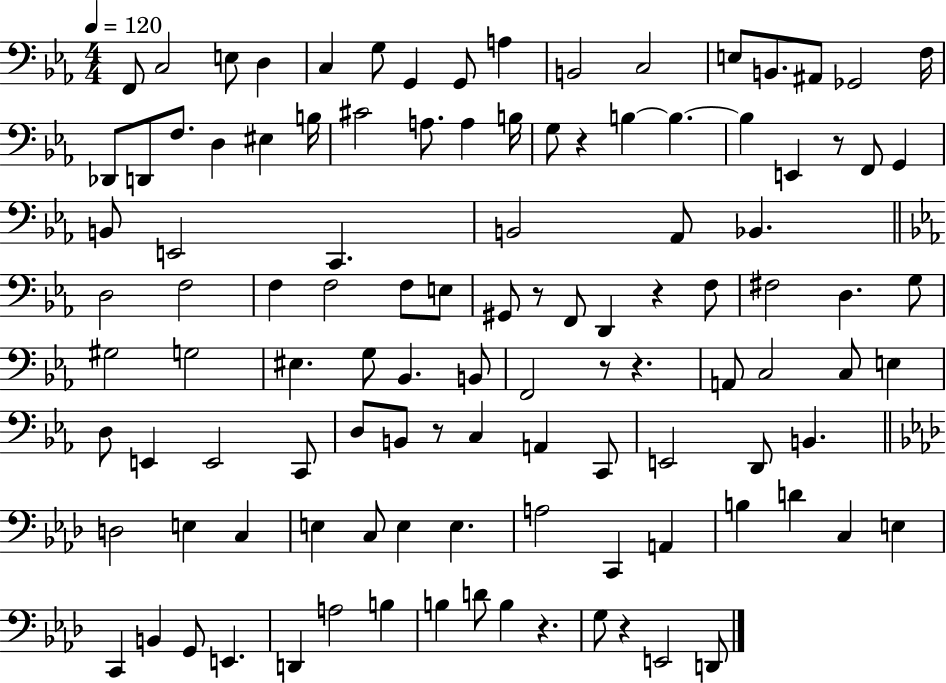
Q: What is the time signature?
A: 4/4